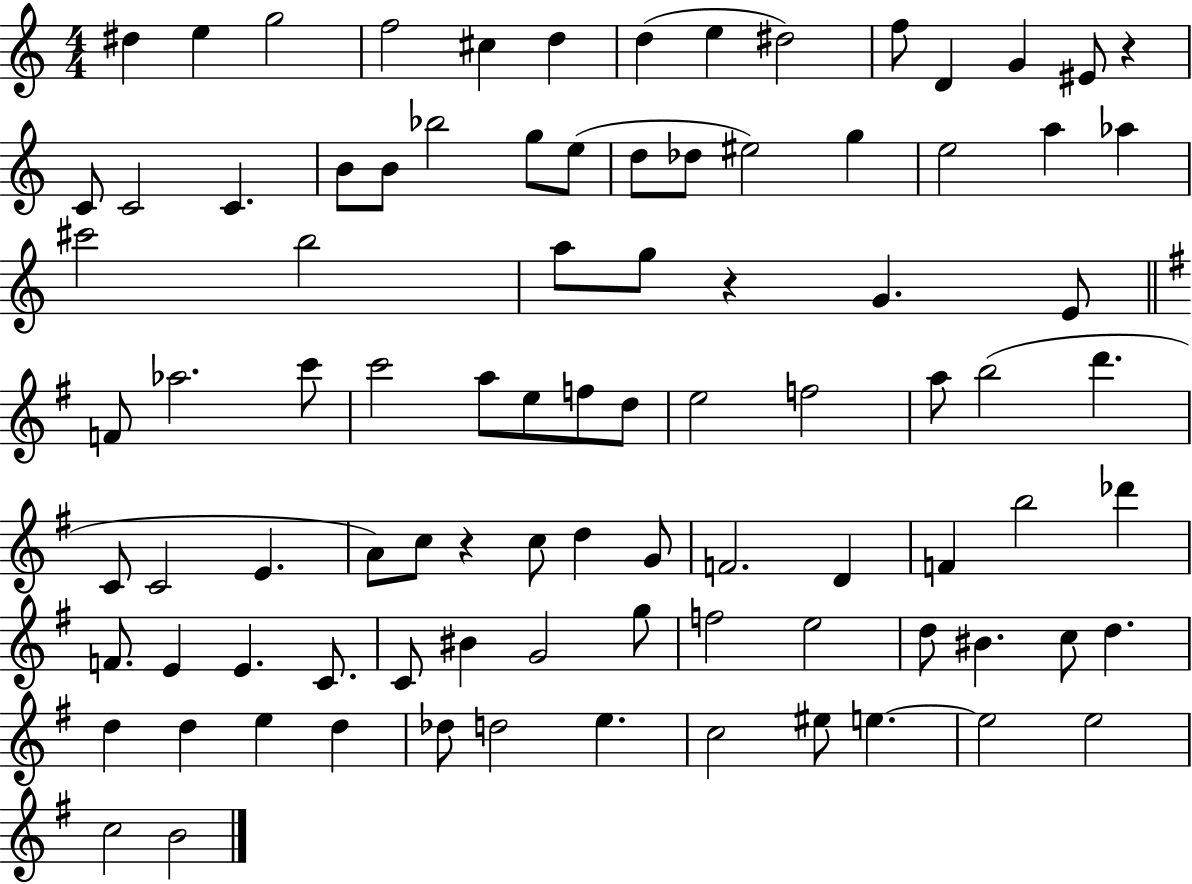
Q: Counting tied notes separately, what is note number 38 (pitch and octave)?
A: C6